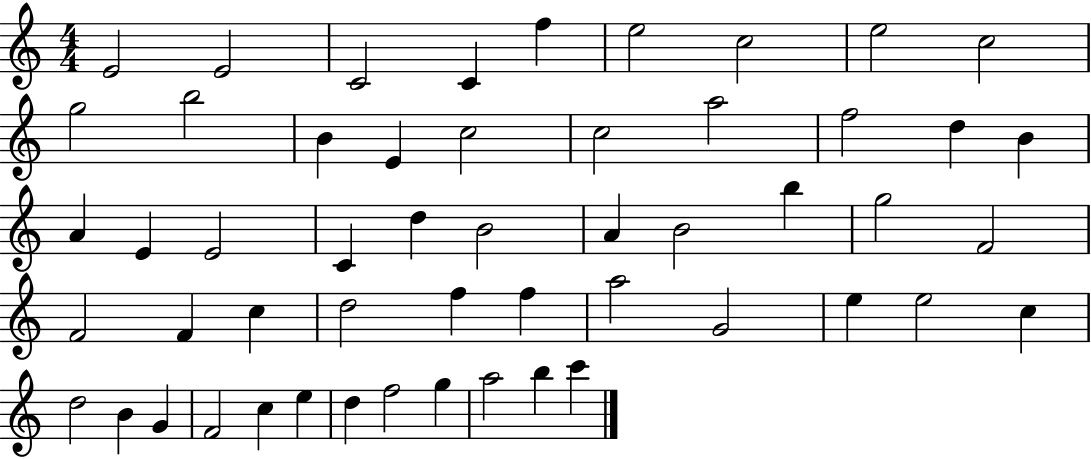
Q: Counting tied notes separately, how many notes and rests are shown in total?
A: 53